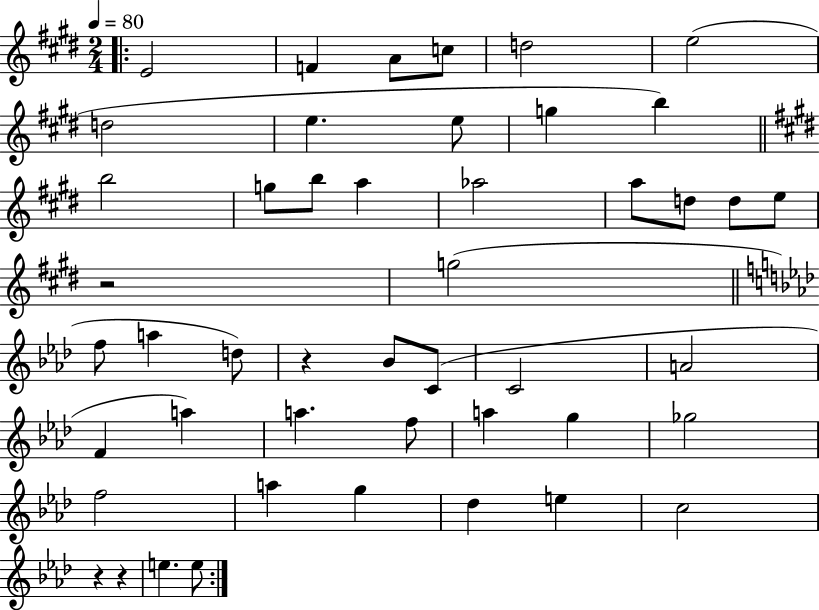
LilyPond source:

{
  \clef treble
  \numericTimeSignature
  \time 2/4
  \key e \major
  \tempo 4 = 80
  \repeat volta 2 { \bar ".|:" e'2 | f'4 a'8 c''8 | d''2 | e''2( | \break d''2 | e''4. e''8 | g''4 b''4) | \bar "||" \break \key e \major b''2 | g''8 b''8 a''4 | aes''2 | a''8 d''8 d''8 e''8 | \break r2 | g''2( | \bar "||" \break \key aes \major f''8 a''4 d''8) | r4 bes'8 c'8( | c'2 | a'2 | \break f'4 a''4) | a''4. f''8 | a''4 g''4 | ges''2 | \break f''2 | a''4 g''4 | des''4 e''4 | c''2 | \break r4 r4 | e''4. e''8 | }
}